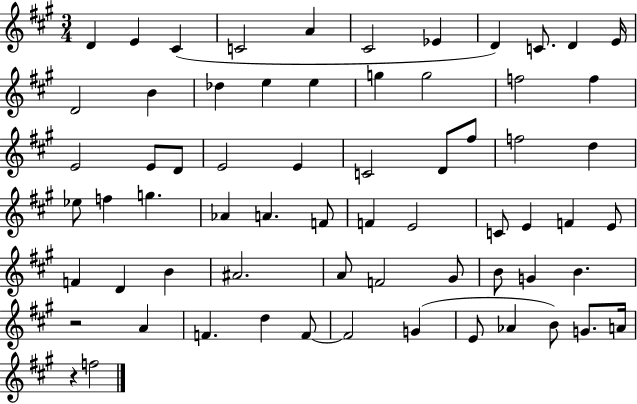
{
  \clef treble
  \numericTimeSignature
  \time 3/4
  \key a \major
  d'4 e'4 cis'4( | c'2 a'4 | cis'2 ees'4 | d'4) c'8. d'4 e'16 | \break d'2 b'4 | des''4 e''4 e''4 | g''4 g''2 | f''2 f''4 | \break e'2 e'8 d'8 | e'2 e'4 | c'2 d'8 fis''8 | f''2 d''4 | \break ees''8 f''4 g''4. | aes'4 a'4. f'8 | f'4 e'2 | c'8 e'4 f'4 e'8 | \break f'4 d'4 b'4 | ais'2. | a'8 f'2 gis'8 | b'8 g'4 b'4. | \break r2 a'4 | f'4. d''4 f'8~ | f'2 g'4( | e'8 aes'4 b'8) g'8. a'16 | \break r4 f''2 | \bar "|."
}